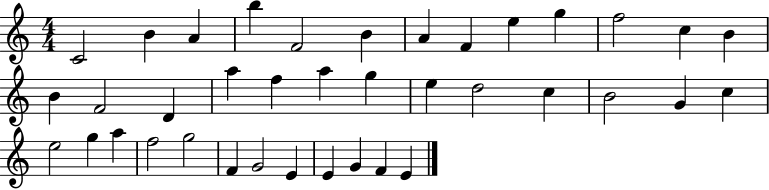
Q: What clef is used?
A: treble